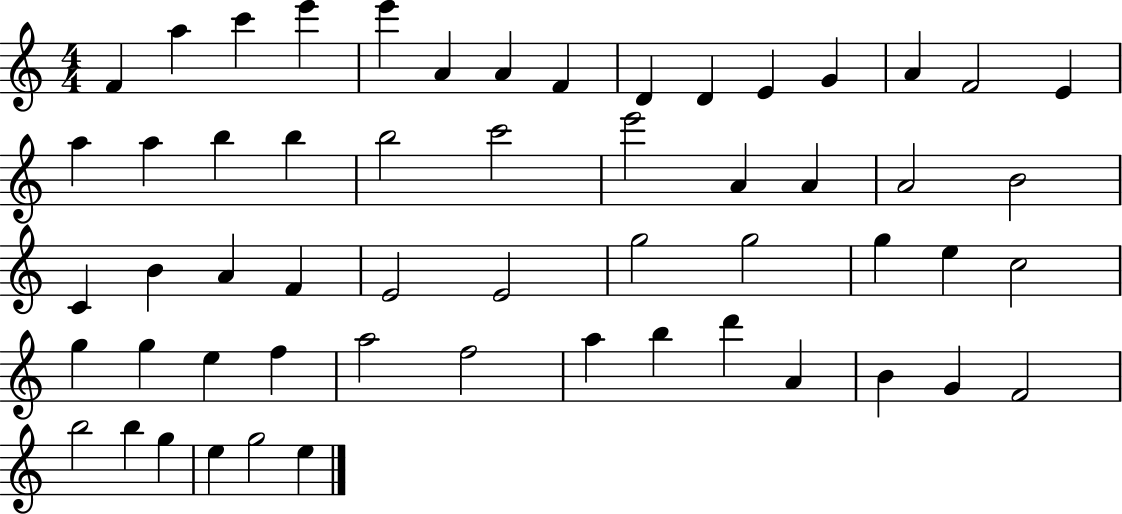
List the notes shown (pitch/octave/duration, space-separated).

F4/q A5/q C6/q E6/q E6/q A4/q A4/q F4/q D4/q D4/q E4/q G4/q A4/q F4/h E4/q A5/q A5/q B5/q B5/q B5/h C6/h E6/h A4/q A4/q A4/h B4/h C4/q B4/q A4/q F4/q E4/h E4/h G5/h G5/h G5/q E5/q C5/h G5/q G5/q E5/q F5/q A5/h F5/h A5/q B5/q D6/q A4/q B4/q G4/q F4/h B5/h B5/q G5/q E5/q G5/h E5/q